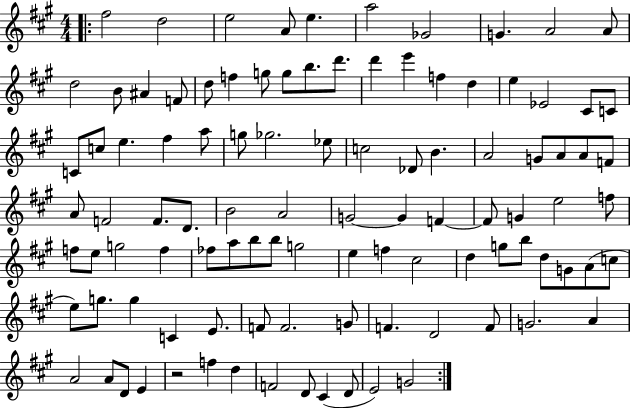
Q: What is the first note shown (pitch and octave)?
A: F#5